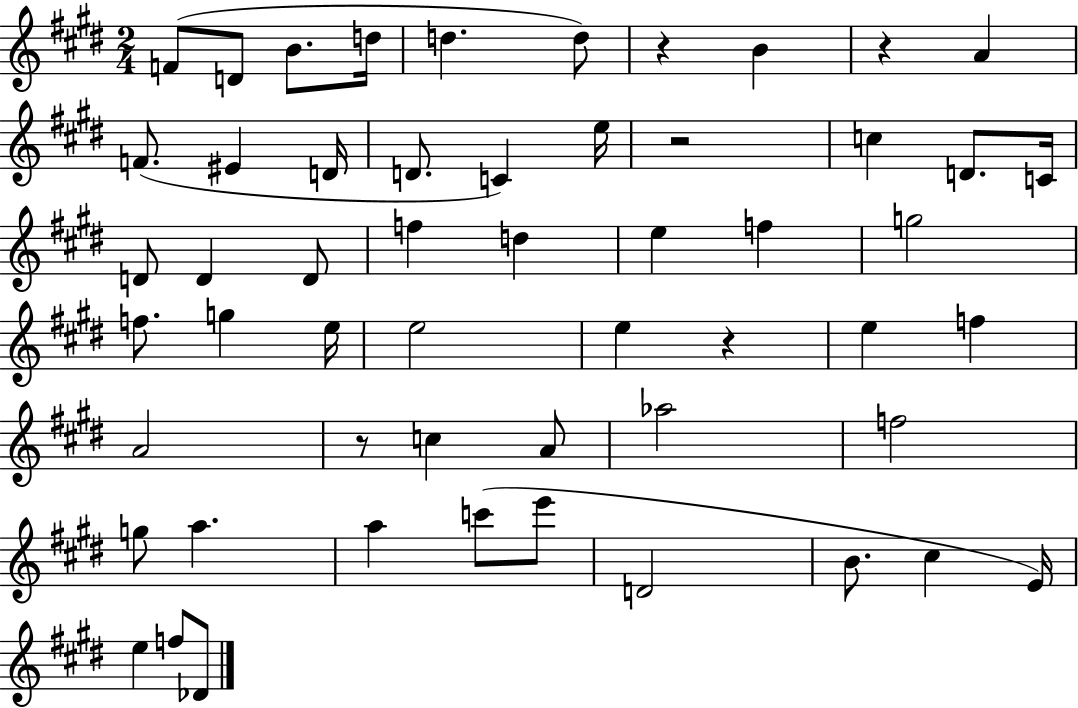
X:1
T:
M:2/4
L:1/8
K:E
(=F =D B3/2 =d/2 | =d3 =d) | z2 B2 | z2 A2 |
(=F3/2 ^E2 =D/2 | =D3/2 =C2) e/2 | z4 | =c2 =D3/2 =C/2 |
=D =D2 =D | =f2 =d2 | e2 =f2 | =g4 |
=f3/2 =g2 e/2 | e4 | e2 z2 | e2 =f2 |
A4 | z =c2 A | _a4 | =f4 |
=g a3 | a2 (=c' e' | =D4 | B3/2 c2 E/2) |
e2 =f _D |]